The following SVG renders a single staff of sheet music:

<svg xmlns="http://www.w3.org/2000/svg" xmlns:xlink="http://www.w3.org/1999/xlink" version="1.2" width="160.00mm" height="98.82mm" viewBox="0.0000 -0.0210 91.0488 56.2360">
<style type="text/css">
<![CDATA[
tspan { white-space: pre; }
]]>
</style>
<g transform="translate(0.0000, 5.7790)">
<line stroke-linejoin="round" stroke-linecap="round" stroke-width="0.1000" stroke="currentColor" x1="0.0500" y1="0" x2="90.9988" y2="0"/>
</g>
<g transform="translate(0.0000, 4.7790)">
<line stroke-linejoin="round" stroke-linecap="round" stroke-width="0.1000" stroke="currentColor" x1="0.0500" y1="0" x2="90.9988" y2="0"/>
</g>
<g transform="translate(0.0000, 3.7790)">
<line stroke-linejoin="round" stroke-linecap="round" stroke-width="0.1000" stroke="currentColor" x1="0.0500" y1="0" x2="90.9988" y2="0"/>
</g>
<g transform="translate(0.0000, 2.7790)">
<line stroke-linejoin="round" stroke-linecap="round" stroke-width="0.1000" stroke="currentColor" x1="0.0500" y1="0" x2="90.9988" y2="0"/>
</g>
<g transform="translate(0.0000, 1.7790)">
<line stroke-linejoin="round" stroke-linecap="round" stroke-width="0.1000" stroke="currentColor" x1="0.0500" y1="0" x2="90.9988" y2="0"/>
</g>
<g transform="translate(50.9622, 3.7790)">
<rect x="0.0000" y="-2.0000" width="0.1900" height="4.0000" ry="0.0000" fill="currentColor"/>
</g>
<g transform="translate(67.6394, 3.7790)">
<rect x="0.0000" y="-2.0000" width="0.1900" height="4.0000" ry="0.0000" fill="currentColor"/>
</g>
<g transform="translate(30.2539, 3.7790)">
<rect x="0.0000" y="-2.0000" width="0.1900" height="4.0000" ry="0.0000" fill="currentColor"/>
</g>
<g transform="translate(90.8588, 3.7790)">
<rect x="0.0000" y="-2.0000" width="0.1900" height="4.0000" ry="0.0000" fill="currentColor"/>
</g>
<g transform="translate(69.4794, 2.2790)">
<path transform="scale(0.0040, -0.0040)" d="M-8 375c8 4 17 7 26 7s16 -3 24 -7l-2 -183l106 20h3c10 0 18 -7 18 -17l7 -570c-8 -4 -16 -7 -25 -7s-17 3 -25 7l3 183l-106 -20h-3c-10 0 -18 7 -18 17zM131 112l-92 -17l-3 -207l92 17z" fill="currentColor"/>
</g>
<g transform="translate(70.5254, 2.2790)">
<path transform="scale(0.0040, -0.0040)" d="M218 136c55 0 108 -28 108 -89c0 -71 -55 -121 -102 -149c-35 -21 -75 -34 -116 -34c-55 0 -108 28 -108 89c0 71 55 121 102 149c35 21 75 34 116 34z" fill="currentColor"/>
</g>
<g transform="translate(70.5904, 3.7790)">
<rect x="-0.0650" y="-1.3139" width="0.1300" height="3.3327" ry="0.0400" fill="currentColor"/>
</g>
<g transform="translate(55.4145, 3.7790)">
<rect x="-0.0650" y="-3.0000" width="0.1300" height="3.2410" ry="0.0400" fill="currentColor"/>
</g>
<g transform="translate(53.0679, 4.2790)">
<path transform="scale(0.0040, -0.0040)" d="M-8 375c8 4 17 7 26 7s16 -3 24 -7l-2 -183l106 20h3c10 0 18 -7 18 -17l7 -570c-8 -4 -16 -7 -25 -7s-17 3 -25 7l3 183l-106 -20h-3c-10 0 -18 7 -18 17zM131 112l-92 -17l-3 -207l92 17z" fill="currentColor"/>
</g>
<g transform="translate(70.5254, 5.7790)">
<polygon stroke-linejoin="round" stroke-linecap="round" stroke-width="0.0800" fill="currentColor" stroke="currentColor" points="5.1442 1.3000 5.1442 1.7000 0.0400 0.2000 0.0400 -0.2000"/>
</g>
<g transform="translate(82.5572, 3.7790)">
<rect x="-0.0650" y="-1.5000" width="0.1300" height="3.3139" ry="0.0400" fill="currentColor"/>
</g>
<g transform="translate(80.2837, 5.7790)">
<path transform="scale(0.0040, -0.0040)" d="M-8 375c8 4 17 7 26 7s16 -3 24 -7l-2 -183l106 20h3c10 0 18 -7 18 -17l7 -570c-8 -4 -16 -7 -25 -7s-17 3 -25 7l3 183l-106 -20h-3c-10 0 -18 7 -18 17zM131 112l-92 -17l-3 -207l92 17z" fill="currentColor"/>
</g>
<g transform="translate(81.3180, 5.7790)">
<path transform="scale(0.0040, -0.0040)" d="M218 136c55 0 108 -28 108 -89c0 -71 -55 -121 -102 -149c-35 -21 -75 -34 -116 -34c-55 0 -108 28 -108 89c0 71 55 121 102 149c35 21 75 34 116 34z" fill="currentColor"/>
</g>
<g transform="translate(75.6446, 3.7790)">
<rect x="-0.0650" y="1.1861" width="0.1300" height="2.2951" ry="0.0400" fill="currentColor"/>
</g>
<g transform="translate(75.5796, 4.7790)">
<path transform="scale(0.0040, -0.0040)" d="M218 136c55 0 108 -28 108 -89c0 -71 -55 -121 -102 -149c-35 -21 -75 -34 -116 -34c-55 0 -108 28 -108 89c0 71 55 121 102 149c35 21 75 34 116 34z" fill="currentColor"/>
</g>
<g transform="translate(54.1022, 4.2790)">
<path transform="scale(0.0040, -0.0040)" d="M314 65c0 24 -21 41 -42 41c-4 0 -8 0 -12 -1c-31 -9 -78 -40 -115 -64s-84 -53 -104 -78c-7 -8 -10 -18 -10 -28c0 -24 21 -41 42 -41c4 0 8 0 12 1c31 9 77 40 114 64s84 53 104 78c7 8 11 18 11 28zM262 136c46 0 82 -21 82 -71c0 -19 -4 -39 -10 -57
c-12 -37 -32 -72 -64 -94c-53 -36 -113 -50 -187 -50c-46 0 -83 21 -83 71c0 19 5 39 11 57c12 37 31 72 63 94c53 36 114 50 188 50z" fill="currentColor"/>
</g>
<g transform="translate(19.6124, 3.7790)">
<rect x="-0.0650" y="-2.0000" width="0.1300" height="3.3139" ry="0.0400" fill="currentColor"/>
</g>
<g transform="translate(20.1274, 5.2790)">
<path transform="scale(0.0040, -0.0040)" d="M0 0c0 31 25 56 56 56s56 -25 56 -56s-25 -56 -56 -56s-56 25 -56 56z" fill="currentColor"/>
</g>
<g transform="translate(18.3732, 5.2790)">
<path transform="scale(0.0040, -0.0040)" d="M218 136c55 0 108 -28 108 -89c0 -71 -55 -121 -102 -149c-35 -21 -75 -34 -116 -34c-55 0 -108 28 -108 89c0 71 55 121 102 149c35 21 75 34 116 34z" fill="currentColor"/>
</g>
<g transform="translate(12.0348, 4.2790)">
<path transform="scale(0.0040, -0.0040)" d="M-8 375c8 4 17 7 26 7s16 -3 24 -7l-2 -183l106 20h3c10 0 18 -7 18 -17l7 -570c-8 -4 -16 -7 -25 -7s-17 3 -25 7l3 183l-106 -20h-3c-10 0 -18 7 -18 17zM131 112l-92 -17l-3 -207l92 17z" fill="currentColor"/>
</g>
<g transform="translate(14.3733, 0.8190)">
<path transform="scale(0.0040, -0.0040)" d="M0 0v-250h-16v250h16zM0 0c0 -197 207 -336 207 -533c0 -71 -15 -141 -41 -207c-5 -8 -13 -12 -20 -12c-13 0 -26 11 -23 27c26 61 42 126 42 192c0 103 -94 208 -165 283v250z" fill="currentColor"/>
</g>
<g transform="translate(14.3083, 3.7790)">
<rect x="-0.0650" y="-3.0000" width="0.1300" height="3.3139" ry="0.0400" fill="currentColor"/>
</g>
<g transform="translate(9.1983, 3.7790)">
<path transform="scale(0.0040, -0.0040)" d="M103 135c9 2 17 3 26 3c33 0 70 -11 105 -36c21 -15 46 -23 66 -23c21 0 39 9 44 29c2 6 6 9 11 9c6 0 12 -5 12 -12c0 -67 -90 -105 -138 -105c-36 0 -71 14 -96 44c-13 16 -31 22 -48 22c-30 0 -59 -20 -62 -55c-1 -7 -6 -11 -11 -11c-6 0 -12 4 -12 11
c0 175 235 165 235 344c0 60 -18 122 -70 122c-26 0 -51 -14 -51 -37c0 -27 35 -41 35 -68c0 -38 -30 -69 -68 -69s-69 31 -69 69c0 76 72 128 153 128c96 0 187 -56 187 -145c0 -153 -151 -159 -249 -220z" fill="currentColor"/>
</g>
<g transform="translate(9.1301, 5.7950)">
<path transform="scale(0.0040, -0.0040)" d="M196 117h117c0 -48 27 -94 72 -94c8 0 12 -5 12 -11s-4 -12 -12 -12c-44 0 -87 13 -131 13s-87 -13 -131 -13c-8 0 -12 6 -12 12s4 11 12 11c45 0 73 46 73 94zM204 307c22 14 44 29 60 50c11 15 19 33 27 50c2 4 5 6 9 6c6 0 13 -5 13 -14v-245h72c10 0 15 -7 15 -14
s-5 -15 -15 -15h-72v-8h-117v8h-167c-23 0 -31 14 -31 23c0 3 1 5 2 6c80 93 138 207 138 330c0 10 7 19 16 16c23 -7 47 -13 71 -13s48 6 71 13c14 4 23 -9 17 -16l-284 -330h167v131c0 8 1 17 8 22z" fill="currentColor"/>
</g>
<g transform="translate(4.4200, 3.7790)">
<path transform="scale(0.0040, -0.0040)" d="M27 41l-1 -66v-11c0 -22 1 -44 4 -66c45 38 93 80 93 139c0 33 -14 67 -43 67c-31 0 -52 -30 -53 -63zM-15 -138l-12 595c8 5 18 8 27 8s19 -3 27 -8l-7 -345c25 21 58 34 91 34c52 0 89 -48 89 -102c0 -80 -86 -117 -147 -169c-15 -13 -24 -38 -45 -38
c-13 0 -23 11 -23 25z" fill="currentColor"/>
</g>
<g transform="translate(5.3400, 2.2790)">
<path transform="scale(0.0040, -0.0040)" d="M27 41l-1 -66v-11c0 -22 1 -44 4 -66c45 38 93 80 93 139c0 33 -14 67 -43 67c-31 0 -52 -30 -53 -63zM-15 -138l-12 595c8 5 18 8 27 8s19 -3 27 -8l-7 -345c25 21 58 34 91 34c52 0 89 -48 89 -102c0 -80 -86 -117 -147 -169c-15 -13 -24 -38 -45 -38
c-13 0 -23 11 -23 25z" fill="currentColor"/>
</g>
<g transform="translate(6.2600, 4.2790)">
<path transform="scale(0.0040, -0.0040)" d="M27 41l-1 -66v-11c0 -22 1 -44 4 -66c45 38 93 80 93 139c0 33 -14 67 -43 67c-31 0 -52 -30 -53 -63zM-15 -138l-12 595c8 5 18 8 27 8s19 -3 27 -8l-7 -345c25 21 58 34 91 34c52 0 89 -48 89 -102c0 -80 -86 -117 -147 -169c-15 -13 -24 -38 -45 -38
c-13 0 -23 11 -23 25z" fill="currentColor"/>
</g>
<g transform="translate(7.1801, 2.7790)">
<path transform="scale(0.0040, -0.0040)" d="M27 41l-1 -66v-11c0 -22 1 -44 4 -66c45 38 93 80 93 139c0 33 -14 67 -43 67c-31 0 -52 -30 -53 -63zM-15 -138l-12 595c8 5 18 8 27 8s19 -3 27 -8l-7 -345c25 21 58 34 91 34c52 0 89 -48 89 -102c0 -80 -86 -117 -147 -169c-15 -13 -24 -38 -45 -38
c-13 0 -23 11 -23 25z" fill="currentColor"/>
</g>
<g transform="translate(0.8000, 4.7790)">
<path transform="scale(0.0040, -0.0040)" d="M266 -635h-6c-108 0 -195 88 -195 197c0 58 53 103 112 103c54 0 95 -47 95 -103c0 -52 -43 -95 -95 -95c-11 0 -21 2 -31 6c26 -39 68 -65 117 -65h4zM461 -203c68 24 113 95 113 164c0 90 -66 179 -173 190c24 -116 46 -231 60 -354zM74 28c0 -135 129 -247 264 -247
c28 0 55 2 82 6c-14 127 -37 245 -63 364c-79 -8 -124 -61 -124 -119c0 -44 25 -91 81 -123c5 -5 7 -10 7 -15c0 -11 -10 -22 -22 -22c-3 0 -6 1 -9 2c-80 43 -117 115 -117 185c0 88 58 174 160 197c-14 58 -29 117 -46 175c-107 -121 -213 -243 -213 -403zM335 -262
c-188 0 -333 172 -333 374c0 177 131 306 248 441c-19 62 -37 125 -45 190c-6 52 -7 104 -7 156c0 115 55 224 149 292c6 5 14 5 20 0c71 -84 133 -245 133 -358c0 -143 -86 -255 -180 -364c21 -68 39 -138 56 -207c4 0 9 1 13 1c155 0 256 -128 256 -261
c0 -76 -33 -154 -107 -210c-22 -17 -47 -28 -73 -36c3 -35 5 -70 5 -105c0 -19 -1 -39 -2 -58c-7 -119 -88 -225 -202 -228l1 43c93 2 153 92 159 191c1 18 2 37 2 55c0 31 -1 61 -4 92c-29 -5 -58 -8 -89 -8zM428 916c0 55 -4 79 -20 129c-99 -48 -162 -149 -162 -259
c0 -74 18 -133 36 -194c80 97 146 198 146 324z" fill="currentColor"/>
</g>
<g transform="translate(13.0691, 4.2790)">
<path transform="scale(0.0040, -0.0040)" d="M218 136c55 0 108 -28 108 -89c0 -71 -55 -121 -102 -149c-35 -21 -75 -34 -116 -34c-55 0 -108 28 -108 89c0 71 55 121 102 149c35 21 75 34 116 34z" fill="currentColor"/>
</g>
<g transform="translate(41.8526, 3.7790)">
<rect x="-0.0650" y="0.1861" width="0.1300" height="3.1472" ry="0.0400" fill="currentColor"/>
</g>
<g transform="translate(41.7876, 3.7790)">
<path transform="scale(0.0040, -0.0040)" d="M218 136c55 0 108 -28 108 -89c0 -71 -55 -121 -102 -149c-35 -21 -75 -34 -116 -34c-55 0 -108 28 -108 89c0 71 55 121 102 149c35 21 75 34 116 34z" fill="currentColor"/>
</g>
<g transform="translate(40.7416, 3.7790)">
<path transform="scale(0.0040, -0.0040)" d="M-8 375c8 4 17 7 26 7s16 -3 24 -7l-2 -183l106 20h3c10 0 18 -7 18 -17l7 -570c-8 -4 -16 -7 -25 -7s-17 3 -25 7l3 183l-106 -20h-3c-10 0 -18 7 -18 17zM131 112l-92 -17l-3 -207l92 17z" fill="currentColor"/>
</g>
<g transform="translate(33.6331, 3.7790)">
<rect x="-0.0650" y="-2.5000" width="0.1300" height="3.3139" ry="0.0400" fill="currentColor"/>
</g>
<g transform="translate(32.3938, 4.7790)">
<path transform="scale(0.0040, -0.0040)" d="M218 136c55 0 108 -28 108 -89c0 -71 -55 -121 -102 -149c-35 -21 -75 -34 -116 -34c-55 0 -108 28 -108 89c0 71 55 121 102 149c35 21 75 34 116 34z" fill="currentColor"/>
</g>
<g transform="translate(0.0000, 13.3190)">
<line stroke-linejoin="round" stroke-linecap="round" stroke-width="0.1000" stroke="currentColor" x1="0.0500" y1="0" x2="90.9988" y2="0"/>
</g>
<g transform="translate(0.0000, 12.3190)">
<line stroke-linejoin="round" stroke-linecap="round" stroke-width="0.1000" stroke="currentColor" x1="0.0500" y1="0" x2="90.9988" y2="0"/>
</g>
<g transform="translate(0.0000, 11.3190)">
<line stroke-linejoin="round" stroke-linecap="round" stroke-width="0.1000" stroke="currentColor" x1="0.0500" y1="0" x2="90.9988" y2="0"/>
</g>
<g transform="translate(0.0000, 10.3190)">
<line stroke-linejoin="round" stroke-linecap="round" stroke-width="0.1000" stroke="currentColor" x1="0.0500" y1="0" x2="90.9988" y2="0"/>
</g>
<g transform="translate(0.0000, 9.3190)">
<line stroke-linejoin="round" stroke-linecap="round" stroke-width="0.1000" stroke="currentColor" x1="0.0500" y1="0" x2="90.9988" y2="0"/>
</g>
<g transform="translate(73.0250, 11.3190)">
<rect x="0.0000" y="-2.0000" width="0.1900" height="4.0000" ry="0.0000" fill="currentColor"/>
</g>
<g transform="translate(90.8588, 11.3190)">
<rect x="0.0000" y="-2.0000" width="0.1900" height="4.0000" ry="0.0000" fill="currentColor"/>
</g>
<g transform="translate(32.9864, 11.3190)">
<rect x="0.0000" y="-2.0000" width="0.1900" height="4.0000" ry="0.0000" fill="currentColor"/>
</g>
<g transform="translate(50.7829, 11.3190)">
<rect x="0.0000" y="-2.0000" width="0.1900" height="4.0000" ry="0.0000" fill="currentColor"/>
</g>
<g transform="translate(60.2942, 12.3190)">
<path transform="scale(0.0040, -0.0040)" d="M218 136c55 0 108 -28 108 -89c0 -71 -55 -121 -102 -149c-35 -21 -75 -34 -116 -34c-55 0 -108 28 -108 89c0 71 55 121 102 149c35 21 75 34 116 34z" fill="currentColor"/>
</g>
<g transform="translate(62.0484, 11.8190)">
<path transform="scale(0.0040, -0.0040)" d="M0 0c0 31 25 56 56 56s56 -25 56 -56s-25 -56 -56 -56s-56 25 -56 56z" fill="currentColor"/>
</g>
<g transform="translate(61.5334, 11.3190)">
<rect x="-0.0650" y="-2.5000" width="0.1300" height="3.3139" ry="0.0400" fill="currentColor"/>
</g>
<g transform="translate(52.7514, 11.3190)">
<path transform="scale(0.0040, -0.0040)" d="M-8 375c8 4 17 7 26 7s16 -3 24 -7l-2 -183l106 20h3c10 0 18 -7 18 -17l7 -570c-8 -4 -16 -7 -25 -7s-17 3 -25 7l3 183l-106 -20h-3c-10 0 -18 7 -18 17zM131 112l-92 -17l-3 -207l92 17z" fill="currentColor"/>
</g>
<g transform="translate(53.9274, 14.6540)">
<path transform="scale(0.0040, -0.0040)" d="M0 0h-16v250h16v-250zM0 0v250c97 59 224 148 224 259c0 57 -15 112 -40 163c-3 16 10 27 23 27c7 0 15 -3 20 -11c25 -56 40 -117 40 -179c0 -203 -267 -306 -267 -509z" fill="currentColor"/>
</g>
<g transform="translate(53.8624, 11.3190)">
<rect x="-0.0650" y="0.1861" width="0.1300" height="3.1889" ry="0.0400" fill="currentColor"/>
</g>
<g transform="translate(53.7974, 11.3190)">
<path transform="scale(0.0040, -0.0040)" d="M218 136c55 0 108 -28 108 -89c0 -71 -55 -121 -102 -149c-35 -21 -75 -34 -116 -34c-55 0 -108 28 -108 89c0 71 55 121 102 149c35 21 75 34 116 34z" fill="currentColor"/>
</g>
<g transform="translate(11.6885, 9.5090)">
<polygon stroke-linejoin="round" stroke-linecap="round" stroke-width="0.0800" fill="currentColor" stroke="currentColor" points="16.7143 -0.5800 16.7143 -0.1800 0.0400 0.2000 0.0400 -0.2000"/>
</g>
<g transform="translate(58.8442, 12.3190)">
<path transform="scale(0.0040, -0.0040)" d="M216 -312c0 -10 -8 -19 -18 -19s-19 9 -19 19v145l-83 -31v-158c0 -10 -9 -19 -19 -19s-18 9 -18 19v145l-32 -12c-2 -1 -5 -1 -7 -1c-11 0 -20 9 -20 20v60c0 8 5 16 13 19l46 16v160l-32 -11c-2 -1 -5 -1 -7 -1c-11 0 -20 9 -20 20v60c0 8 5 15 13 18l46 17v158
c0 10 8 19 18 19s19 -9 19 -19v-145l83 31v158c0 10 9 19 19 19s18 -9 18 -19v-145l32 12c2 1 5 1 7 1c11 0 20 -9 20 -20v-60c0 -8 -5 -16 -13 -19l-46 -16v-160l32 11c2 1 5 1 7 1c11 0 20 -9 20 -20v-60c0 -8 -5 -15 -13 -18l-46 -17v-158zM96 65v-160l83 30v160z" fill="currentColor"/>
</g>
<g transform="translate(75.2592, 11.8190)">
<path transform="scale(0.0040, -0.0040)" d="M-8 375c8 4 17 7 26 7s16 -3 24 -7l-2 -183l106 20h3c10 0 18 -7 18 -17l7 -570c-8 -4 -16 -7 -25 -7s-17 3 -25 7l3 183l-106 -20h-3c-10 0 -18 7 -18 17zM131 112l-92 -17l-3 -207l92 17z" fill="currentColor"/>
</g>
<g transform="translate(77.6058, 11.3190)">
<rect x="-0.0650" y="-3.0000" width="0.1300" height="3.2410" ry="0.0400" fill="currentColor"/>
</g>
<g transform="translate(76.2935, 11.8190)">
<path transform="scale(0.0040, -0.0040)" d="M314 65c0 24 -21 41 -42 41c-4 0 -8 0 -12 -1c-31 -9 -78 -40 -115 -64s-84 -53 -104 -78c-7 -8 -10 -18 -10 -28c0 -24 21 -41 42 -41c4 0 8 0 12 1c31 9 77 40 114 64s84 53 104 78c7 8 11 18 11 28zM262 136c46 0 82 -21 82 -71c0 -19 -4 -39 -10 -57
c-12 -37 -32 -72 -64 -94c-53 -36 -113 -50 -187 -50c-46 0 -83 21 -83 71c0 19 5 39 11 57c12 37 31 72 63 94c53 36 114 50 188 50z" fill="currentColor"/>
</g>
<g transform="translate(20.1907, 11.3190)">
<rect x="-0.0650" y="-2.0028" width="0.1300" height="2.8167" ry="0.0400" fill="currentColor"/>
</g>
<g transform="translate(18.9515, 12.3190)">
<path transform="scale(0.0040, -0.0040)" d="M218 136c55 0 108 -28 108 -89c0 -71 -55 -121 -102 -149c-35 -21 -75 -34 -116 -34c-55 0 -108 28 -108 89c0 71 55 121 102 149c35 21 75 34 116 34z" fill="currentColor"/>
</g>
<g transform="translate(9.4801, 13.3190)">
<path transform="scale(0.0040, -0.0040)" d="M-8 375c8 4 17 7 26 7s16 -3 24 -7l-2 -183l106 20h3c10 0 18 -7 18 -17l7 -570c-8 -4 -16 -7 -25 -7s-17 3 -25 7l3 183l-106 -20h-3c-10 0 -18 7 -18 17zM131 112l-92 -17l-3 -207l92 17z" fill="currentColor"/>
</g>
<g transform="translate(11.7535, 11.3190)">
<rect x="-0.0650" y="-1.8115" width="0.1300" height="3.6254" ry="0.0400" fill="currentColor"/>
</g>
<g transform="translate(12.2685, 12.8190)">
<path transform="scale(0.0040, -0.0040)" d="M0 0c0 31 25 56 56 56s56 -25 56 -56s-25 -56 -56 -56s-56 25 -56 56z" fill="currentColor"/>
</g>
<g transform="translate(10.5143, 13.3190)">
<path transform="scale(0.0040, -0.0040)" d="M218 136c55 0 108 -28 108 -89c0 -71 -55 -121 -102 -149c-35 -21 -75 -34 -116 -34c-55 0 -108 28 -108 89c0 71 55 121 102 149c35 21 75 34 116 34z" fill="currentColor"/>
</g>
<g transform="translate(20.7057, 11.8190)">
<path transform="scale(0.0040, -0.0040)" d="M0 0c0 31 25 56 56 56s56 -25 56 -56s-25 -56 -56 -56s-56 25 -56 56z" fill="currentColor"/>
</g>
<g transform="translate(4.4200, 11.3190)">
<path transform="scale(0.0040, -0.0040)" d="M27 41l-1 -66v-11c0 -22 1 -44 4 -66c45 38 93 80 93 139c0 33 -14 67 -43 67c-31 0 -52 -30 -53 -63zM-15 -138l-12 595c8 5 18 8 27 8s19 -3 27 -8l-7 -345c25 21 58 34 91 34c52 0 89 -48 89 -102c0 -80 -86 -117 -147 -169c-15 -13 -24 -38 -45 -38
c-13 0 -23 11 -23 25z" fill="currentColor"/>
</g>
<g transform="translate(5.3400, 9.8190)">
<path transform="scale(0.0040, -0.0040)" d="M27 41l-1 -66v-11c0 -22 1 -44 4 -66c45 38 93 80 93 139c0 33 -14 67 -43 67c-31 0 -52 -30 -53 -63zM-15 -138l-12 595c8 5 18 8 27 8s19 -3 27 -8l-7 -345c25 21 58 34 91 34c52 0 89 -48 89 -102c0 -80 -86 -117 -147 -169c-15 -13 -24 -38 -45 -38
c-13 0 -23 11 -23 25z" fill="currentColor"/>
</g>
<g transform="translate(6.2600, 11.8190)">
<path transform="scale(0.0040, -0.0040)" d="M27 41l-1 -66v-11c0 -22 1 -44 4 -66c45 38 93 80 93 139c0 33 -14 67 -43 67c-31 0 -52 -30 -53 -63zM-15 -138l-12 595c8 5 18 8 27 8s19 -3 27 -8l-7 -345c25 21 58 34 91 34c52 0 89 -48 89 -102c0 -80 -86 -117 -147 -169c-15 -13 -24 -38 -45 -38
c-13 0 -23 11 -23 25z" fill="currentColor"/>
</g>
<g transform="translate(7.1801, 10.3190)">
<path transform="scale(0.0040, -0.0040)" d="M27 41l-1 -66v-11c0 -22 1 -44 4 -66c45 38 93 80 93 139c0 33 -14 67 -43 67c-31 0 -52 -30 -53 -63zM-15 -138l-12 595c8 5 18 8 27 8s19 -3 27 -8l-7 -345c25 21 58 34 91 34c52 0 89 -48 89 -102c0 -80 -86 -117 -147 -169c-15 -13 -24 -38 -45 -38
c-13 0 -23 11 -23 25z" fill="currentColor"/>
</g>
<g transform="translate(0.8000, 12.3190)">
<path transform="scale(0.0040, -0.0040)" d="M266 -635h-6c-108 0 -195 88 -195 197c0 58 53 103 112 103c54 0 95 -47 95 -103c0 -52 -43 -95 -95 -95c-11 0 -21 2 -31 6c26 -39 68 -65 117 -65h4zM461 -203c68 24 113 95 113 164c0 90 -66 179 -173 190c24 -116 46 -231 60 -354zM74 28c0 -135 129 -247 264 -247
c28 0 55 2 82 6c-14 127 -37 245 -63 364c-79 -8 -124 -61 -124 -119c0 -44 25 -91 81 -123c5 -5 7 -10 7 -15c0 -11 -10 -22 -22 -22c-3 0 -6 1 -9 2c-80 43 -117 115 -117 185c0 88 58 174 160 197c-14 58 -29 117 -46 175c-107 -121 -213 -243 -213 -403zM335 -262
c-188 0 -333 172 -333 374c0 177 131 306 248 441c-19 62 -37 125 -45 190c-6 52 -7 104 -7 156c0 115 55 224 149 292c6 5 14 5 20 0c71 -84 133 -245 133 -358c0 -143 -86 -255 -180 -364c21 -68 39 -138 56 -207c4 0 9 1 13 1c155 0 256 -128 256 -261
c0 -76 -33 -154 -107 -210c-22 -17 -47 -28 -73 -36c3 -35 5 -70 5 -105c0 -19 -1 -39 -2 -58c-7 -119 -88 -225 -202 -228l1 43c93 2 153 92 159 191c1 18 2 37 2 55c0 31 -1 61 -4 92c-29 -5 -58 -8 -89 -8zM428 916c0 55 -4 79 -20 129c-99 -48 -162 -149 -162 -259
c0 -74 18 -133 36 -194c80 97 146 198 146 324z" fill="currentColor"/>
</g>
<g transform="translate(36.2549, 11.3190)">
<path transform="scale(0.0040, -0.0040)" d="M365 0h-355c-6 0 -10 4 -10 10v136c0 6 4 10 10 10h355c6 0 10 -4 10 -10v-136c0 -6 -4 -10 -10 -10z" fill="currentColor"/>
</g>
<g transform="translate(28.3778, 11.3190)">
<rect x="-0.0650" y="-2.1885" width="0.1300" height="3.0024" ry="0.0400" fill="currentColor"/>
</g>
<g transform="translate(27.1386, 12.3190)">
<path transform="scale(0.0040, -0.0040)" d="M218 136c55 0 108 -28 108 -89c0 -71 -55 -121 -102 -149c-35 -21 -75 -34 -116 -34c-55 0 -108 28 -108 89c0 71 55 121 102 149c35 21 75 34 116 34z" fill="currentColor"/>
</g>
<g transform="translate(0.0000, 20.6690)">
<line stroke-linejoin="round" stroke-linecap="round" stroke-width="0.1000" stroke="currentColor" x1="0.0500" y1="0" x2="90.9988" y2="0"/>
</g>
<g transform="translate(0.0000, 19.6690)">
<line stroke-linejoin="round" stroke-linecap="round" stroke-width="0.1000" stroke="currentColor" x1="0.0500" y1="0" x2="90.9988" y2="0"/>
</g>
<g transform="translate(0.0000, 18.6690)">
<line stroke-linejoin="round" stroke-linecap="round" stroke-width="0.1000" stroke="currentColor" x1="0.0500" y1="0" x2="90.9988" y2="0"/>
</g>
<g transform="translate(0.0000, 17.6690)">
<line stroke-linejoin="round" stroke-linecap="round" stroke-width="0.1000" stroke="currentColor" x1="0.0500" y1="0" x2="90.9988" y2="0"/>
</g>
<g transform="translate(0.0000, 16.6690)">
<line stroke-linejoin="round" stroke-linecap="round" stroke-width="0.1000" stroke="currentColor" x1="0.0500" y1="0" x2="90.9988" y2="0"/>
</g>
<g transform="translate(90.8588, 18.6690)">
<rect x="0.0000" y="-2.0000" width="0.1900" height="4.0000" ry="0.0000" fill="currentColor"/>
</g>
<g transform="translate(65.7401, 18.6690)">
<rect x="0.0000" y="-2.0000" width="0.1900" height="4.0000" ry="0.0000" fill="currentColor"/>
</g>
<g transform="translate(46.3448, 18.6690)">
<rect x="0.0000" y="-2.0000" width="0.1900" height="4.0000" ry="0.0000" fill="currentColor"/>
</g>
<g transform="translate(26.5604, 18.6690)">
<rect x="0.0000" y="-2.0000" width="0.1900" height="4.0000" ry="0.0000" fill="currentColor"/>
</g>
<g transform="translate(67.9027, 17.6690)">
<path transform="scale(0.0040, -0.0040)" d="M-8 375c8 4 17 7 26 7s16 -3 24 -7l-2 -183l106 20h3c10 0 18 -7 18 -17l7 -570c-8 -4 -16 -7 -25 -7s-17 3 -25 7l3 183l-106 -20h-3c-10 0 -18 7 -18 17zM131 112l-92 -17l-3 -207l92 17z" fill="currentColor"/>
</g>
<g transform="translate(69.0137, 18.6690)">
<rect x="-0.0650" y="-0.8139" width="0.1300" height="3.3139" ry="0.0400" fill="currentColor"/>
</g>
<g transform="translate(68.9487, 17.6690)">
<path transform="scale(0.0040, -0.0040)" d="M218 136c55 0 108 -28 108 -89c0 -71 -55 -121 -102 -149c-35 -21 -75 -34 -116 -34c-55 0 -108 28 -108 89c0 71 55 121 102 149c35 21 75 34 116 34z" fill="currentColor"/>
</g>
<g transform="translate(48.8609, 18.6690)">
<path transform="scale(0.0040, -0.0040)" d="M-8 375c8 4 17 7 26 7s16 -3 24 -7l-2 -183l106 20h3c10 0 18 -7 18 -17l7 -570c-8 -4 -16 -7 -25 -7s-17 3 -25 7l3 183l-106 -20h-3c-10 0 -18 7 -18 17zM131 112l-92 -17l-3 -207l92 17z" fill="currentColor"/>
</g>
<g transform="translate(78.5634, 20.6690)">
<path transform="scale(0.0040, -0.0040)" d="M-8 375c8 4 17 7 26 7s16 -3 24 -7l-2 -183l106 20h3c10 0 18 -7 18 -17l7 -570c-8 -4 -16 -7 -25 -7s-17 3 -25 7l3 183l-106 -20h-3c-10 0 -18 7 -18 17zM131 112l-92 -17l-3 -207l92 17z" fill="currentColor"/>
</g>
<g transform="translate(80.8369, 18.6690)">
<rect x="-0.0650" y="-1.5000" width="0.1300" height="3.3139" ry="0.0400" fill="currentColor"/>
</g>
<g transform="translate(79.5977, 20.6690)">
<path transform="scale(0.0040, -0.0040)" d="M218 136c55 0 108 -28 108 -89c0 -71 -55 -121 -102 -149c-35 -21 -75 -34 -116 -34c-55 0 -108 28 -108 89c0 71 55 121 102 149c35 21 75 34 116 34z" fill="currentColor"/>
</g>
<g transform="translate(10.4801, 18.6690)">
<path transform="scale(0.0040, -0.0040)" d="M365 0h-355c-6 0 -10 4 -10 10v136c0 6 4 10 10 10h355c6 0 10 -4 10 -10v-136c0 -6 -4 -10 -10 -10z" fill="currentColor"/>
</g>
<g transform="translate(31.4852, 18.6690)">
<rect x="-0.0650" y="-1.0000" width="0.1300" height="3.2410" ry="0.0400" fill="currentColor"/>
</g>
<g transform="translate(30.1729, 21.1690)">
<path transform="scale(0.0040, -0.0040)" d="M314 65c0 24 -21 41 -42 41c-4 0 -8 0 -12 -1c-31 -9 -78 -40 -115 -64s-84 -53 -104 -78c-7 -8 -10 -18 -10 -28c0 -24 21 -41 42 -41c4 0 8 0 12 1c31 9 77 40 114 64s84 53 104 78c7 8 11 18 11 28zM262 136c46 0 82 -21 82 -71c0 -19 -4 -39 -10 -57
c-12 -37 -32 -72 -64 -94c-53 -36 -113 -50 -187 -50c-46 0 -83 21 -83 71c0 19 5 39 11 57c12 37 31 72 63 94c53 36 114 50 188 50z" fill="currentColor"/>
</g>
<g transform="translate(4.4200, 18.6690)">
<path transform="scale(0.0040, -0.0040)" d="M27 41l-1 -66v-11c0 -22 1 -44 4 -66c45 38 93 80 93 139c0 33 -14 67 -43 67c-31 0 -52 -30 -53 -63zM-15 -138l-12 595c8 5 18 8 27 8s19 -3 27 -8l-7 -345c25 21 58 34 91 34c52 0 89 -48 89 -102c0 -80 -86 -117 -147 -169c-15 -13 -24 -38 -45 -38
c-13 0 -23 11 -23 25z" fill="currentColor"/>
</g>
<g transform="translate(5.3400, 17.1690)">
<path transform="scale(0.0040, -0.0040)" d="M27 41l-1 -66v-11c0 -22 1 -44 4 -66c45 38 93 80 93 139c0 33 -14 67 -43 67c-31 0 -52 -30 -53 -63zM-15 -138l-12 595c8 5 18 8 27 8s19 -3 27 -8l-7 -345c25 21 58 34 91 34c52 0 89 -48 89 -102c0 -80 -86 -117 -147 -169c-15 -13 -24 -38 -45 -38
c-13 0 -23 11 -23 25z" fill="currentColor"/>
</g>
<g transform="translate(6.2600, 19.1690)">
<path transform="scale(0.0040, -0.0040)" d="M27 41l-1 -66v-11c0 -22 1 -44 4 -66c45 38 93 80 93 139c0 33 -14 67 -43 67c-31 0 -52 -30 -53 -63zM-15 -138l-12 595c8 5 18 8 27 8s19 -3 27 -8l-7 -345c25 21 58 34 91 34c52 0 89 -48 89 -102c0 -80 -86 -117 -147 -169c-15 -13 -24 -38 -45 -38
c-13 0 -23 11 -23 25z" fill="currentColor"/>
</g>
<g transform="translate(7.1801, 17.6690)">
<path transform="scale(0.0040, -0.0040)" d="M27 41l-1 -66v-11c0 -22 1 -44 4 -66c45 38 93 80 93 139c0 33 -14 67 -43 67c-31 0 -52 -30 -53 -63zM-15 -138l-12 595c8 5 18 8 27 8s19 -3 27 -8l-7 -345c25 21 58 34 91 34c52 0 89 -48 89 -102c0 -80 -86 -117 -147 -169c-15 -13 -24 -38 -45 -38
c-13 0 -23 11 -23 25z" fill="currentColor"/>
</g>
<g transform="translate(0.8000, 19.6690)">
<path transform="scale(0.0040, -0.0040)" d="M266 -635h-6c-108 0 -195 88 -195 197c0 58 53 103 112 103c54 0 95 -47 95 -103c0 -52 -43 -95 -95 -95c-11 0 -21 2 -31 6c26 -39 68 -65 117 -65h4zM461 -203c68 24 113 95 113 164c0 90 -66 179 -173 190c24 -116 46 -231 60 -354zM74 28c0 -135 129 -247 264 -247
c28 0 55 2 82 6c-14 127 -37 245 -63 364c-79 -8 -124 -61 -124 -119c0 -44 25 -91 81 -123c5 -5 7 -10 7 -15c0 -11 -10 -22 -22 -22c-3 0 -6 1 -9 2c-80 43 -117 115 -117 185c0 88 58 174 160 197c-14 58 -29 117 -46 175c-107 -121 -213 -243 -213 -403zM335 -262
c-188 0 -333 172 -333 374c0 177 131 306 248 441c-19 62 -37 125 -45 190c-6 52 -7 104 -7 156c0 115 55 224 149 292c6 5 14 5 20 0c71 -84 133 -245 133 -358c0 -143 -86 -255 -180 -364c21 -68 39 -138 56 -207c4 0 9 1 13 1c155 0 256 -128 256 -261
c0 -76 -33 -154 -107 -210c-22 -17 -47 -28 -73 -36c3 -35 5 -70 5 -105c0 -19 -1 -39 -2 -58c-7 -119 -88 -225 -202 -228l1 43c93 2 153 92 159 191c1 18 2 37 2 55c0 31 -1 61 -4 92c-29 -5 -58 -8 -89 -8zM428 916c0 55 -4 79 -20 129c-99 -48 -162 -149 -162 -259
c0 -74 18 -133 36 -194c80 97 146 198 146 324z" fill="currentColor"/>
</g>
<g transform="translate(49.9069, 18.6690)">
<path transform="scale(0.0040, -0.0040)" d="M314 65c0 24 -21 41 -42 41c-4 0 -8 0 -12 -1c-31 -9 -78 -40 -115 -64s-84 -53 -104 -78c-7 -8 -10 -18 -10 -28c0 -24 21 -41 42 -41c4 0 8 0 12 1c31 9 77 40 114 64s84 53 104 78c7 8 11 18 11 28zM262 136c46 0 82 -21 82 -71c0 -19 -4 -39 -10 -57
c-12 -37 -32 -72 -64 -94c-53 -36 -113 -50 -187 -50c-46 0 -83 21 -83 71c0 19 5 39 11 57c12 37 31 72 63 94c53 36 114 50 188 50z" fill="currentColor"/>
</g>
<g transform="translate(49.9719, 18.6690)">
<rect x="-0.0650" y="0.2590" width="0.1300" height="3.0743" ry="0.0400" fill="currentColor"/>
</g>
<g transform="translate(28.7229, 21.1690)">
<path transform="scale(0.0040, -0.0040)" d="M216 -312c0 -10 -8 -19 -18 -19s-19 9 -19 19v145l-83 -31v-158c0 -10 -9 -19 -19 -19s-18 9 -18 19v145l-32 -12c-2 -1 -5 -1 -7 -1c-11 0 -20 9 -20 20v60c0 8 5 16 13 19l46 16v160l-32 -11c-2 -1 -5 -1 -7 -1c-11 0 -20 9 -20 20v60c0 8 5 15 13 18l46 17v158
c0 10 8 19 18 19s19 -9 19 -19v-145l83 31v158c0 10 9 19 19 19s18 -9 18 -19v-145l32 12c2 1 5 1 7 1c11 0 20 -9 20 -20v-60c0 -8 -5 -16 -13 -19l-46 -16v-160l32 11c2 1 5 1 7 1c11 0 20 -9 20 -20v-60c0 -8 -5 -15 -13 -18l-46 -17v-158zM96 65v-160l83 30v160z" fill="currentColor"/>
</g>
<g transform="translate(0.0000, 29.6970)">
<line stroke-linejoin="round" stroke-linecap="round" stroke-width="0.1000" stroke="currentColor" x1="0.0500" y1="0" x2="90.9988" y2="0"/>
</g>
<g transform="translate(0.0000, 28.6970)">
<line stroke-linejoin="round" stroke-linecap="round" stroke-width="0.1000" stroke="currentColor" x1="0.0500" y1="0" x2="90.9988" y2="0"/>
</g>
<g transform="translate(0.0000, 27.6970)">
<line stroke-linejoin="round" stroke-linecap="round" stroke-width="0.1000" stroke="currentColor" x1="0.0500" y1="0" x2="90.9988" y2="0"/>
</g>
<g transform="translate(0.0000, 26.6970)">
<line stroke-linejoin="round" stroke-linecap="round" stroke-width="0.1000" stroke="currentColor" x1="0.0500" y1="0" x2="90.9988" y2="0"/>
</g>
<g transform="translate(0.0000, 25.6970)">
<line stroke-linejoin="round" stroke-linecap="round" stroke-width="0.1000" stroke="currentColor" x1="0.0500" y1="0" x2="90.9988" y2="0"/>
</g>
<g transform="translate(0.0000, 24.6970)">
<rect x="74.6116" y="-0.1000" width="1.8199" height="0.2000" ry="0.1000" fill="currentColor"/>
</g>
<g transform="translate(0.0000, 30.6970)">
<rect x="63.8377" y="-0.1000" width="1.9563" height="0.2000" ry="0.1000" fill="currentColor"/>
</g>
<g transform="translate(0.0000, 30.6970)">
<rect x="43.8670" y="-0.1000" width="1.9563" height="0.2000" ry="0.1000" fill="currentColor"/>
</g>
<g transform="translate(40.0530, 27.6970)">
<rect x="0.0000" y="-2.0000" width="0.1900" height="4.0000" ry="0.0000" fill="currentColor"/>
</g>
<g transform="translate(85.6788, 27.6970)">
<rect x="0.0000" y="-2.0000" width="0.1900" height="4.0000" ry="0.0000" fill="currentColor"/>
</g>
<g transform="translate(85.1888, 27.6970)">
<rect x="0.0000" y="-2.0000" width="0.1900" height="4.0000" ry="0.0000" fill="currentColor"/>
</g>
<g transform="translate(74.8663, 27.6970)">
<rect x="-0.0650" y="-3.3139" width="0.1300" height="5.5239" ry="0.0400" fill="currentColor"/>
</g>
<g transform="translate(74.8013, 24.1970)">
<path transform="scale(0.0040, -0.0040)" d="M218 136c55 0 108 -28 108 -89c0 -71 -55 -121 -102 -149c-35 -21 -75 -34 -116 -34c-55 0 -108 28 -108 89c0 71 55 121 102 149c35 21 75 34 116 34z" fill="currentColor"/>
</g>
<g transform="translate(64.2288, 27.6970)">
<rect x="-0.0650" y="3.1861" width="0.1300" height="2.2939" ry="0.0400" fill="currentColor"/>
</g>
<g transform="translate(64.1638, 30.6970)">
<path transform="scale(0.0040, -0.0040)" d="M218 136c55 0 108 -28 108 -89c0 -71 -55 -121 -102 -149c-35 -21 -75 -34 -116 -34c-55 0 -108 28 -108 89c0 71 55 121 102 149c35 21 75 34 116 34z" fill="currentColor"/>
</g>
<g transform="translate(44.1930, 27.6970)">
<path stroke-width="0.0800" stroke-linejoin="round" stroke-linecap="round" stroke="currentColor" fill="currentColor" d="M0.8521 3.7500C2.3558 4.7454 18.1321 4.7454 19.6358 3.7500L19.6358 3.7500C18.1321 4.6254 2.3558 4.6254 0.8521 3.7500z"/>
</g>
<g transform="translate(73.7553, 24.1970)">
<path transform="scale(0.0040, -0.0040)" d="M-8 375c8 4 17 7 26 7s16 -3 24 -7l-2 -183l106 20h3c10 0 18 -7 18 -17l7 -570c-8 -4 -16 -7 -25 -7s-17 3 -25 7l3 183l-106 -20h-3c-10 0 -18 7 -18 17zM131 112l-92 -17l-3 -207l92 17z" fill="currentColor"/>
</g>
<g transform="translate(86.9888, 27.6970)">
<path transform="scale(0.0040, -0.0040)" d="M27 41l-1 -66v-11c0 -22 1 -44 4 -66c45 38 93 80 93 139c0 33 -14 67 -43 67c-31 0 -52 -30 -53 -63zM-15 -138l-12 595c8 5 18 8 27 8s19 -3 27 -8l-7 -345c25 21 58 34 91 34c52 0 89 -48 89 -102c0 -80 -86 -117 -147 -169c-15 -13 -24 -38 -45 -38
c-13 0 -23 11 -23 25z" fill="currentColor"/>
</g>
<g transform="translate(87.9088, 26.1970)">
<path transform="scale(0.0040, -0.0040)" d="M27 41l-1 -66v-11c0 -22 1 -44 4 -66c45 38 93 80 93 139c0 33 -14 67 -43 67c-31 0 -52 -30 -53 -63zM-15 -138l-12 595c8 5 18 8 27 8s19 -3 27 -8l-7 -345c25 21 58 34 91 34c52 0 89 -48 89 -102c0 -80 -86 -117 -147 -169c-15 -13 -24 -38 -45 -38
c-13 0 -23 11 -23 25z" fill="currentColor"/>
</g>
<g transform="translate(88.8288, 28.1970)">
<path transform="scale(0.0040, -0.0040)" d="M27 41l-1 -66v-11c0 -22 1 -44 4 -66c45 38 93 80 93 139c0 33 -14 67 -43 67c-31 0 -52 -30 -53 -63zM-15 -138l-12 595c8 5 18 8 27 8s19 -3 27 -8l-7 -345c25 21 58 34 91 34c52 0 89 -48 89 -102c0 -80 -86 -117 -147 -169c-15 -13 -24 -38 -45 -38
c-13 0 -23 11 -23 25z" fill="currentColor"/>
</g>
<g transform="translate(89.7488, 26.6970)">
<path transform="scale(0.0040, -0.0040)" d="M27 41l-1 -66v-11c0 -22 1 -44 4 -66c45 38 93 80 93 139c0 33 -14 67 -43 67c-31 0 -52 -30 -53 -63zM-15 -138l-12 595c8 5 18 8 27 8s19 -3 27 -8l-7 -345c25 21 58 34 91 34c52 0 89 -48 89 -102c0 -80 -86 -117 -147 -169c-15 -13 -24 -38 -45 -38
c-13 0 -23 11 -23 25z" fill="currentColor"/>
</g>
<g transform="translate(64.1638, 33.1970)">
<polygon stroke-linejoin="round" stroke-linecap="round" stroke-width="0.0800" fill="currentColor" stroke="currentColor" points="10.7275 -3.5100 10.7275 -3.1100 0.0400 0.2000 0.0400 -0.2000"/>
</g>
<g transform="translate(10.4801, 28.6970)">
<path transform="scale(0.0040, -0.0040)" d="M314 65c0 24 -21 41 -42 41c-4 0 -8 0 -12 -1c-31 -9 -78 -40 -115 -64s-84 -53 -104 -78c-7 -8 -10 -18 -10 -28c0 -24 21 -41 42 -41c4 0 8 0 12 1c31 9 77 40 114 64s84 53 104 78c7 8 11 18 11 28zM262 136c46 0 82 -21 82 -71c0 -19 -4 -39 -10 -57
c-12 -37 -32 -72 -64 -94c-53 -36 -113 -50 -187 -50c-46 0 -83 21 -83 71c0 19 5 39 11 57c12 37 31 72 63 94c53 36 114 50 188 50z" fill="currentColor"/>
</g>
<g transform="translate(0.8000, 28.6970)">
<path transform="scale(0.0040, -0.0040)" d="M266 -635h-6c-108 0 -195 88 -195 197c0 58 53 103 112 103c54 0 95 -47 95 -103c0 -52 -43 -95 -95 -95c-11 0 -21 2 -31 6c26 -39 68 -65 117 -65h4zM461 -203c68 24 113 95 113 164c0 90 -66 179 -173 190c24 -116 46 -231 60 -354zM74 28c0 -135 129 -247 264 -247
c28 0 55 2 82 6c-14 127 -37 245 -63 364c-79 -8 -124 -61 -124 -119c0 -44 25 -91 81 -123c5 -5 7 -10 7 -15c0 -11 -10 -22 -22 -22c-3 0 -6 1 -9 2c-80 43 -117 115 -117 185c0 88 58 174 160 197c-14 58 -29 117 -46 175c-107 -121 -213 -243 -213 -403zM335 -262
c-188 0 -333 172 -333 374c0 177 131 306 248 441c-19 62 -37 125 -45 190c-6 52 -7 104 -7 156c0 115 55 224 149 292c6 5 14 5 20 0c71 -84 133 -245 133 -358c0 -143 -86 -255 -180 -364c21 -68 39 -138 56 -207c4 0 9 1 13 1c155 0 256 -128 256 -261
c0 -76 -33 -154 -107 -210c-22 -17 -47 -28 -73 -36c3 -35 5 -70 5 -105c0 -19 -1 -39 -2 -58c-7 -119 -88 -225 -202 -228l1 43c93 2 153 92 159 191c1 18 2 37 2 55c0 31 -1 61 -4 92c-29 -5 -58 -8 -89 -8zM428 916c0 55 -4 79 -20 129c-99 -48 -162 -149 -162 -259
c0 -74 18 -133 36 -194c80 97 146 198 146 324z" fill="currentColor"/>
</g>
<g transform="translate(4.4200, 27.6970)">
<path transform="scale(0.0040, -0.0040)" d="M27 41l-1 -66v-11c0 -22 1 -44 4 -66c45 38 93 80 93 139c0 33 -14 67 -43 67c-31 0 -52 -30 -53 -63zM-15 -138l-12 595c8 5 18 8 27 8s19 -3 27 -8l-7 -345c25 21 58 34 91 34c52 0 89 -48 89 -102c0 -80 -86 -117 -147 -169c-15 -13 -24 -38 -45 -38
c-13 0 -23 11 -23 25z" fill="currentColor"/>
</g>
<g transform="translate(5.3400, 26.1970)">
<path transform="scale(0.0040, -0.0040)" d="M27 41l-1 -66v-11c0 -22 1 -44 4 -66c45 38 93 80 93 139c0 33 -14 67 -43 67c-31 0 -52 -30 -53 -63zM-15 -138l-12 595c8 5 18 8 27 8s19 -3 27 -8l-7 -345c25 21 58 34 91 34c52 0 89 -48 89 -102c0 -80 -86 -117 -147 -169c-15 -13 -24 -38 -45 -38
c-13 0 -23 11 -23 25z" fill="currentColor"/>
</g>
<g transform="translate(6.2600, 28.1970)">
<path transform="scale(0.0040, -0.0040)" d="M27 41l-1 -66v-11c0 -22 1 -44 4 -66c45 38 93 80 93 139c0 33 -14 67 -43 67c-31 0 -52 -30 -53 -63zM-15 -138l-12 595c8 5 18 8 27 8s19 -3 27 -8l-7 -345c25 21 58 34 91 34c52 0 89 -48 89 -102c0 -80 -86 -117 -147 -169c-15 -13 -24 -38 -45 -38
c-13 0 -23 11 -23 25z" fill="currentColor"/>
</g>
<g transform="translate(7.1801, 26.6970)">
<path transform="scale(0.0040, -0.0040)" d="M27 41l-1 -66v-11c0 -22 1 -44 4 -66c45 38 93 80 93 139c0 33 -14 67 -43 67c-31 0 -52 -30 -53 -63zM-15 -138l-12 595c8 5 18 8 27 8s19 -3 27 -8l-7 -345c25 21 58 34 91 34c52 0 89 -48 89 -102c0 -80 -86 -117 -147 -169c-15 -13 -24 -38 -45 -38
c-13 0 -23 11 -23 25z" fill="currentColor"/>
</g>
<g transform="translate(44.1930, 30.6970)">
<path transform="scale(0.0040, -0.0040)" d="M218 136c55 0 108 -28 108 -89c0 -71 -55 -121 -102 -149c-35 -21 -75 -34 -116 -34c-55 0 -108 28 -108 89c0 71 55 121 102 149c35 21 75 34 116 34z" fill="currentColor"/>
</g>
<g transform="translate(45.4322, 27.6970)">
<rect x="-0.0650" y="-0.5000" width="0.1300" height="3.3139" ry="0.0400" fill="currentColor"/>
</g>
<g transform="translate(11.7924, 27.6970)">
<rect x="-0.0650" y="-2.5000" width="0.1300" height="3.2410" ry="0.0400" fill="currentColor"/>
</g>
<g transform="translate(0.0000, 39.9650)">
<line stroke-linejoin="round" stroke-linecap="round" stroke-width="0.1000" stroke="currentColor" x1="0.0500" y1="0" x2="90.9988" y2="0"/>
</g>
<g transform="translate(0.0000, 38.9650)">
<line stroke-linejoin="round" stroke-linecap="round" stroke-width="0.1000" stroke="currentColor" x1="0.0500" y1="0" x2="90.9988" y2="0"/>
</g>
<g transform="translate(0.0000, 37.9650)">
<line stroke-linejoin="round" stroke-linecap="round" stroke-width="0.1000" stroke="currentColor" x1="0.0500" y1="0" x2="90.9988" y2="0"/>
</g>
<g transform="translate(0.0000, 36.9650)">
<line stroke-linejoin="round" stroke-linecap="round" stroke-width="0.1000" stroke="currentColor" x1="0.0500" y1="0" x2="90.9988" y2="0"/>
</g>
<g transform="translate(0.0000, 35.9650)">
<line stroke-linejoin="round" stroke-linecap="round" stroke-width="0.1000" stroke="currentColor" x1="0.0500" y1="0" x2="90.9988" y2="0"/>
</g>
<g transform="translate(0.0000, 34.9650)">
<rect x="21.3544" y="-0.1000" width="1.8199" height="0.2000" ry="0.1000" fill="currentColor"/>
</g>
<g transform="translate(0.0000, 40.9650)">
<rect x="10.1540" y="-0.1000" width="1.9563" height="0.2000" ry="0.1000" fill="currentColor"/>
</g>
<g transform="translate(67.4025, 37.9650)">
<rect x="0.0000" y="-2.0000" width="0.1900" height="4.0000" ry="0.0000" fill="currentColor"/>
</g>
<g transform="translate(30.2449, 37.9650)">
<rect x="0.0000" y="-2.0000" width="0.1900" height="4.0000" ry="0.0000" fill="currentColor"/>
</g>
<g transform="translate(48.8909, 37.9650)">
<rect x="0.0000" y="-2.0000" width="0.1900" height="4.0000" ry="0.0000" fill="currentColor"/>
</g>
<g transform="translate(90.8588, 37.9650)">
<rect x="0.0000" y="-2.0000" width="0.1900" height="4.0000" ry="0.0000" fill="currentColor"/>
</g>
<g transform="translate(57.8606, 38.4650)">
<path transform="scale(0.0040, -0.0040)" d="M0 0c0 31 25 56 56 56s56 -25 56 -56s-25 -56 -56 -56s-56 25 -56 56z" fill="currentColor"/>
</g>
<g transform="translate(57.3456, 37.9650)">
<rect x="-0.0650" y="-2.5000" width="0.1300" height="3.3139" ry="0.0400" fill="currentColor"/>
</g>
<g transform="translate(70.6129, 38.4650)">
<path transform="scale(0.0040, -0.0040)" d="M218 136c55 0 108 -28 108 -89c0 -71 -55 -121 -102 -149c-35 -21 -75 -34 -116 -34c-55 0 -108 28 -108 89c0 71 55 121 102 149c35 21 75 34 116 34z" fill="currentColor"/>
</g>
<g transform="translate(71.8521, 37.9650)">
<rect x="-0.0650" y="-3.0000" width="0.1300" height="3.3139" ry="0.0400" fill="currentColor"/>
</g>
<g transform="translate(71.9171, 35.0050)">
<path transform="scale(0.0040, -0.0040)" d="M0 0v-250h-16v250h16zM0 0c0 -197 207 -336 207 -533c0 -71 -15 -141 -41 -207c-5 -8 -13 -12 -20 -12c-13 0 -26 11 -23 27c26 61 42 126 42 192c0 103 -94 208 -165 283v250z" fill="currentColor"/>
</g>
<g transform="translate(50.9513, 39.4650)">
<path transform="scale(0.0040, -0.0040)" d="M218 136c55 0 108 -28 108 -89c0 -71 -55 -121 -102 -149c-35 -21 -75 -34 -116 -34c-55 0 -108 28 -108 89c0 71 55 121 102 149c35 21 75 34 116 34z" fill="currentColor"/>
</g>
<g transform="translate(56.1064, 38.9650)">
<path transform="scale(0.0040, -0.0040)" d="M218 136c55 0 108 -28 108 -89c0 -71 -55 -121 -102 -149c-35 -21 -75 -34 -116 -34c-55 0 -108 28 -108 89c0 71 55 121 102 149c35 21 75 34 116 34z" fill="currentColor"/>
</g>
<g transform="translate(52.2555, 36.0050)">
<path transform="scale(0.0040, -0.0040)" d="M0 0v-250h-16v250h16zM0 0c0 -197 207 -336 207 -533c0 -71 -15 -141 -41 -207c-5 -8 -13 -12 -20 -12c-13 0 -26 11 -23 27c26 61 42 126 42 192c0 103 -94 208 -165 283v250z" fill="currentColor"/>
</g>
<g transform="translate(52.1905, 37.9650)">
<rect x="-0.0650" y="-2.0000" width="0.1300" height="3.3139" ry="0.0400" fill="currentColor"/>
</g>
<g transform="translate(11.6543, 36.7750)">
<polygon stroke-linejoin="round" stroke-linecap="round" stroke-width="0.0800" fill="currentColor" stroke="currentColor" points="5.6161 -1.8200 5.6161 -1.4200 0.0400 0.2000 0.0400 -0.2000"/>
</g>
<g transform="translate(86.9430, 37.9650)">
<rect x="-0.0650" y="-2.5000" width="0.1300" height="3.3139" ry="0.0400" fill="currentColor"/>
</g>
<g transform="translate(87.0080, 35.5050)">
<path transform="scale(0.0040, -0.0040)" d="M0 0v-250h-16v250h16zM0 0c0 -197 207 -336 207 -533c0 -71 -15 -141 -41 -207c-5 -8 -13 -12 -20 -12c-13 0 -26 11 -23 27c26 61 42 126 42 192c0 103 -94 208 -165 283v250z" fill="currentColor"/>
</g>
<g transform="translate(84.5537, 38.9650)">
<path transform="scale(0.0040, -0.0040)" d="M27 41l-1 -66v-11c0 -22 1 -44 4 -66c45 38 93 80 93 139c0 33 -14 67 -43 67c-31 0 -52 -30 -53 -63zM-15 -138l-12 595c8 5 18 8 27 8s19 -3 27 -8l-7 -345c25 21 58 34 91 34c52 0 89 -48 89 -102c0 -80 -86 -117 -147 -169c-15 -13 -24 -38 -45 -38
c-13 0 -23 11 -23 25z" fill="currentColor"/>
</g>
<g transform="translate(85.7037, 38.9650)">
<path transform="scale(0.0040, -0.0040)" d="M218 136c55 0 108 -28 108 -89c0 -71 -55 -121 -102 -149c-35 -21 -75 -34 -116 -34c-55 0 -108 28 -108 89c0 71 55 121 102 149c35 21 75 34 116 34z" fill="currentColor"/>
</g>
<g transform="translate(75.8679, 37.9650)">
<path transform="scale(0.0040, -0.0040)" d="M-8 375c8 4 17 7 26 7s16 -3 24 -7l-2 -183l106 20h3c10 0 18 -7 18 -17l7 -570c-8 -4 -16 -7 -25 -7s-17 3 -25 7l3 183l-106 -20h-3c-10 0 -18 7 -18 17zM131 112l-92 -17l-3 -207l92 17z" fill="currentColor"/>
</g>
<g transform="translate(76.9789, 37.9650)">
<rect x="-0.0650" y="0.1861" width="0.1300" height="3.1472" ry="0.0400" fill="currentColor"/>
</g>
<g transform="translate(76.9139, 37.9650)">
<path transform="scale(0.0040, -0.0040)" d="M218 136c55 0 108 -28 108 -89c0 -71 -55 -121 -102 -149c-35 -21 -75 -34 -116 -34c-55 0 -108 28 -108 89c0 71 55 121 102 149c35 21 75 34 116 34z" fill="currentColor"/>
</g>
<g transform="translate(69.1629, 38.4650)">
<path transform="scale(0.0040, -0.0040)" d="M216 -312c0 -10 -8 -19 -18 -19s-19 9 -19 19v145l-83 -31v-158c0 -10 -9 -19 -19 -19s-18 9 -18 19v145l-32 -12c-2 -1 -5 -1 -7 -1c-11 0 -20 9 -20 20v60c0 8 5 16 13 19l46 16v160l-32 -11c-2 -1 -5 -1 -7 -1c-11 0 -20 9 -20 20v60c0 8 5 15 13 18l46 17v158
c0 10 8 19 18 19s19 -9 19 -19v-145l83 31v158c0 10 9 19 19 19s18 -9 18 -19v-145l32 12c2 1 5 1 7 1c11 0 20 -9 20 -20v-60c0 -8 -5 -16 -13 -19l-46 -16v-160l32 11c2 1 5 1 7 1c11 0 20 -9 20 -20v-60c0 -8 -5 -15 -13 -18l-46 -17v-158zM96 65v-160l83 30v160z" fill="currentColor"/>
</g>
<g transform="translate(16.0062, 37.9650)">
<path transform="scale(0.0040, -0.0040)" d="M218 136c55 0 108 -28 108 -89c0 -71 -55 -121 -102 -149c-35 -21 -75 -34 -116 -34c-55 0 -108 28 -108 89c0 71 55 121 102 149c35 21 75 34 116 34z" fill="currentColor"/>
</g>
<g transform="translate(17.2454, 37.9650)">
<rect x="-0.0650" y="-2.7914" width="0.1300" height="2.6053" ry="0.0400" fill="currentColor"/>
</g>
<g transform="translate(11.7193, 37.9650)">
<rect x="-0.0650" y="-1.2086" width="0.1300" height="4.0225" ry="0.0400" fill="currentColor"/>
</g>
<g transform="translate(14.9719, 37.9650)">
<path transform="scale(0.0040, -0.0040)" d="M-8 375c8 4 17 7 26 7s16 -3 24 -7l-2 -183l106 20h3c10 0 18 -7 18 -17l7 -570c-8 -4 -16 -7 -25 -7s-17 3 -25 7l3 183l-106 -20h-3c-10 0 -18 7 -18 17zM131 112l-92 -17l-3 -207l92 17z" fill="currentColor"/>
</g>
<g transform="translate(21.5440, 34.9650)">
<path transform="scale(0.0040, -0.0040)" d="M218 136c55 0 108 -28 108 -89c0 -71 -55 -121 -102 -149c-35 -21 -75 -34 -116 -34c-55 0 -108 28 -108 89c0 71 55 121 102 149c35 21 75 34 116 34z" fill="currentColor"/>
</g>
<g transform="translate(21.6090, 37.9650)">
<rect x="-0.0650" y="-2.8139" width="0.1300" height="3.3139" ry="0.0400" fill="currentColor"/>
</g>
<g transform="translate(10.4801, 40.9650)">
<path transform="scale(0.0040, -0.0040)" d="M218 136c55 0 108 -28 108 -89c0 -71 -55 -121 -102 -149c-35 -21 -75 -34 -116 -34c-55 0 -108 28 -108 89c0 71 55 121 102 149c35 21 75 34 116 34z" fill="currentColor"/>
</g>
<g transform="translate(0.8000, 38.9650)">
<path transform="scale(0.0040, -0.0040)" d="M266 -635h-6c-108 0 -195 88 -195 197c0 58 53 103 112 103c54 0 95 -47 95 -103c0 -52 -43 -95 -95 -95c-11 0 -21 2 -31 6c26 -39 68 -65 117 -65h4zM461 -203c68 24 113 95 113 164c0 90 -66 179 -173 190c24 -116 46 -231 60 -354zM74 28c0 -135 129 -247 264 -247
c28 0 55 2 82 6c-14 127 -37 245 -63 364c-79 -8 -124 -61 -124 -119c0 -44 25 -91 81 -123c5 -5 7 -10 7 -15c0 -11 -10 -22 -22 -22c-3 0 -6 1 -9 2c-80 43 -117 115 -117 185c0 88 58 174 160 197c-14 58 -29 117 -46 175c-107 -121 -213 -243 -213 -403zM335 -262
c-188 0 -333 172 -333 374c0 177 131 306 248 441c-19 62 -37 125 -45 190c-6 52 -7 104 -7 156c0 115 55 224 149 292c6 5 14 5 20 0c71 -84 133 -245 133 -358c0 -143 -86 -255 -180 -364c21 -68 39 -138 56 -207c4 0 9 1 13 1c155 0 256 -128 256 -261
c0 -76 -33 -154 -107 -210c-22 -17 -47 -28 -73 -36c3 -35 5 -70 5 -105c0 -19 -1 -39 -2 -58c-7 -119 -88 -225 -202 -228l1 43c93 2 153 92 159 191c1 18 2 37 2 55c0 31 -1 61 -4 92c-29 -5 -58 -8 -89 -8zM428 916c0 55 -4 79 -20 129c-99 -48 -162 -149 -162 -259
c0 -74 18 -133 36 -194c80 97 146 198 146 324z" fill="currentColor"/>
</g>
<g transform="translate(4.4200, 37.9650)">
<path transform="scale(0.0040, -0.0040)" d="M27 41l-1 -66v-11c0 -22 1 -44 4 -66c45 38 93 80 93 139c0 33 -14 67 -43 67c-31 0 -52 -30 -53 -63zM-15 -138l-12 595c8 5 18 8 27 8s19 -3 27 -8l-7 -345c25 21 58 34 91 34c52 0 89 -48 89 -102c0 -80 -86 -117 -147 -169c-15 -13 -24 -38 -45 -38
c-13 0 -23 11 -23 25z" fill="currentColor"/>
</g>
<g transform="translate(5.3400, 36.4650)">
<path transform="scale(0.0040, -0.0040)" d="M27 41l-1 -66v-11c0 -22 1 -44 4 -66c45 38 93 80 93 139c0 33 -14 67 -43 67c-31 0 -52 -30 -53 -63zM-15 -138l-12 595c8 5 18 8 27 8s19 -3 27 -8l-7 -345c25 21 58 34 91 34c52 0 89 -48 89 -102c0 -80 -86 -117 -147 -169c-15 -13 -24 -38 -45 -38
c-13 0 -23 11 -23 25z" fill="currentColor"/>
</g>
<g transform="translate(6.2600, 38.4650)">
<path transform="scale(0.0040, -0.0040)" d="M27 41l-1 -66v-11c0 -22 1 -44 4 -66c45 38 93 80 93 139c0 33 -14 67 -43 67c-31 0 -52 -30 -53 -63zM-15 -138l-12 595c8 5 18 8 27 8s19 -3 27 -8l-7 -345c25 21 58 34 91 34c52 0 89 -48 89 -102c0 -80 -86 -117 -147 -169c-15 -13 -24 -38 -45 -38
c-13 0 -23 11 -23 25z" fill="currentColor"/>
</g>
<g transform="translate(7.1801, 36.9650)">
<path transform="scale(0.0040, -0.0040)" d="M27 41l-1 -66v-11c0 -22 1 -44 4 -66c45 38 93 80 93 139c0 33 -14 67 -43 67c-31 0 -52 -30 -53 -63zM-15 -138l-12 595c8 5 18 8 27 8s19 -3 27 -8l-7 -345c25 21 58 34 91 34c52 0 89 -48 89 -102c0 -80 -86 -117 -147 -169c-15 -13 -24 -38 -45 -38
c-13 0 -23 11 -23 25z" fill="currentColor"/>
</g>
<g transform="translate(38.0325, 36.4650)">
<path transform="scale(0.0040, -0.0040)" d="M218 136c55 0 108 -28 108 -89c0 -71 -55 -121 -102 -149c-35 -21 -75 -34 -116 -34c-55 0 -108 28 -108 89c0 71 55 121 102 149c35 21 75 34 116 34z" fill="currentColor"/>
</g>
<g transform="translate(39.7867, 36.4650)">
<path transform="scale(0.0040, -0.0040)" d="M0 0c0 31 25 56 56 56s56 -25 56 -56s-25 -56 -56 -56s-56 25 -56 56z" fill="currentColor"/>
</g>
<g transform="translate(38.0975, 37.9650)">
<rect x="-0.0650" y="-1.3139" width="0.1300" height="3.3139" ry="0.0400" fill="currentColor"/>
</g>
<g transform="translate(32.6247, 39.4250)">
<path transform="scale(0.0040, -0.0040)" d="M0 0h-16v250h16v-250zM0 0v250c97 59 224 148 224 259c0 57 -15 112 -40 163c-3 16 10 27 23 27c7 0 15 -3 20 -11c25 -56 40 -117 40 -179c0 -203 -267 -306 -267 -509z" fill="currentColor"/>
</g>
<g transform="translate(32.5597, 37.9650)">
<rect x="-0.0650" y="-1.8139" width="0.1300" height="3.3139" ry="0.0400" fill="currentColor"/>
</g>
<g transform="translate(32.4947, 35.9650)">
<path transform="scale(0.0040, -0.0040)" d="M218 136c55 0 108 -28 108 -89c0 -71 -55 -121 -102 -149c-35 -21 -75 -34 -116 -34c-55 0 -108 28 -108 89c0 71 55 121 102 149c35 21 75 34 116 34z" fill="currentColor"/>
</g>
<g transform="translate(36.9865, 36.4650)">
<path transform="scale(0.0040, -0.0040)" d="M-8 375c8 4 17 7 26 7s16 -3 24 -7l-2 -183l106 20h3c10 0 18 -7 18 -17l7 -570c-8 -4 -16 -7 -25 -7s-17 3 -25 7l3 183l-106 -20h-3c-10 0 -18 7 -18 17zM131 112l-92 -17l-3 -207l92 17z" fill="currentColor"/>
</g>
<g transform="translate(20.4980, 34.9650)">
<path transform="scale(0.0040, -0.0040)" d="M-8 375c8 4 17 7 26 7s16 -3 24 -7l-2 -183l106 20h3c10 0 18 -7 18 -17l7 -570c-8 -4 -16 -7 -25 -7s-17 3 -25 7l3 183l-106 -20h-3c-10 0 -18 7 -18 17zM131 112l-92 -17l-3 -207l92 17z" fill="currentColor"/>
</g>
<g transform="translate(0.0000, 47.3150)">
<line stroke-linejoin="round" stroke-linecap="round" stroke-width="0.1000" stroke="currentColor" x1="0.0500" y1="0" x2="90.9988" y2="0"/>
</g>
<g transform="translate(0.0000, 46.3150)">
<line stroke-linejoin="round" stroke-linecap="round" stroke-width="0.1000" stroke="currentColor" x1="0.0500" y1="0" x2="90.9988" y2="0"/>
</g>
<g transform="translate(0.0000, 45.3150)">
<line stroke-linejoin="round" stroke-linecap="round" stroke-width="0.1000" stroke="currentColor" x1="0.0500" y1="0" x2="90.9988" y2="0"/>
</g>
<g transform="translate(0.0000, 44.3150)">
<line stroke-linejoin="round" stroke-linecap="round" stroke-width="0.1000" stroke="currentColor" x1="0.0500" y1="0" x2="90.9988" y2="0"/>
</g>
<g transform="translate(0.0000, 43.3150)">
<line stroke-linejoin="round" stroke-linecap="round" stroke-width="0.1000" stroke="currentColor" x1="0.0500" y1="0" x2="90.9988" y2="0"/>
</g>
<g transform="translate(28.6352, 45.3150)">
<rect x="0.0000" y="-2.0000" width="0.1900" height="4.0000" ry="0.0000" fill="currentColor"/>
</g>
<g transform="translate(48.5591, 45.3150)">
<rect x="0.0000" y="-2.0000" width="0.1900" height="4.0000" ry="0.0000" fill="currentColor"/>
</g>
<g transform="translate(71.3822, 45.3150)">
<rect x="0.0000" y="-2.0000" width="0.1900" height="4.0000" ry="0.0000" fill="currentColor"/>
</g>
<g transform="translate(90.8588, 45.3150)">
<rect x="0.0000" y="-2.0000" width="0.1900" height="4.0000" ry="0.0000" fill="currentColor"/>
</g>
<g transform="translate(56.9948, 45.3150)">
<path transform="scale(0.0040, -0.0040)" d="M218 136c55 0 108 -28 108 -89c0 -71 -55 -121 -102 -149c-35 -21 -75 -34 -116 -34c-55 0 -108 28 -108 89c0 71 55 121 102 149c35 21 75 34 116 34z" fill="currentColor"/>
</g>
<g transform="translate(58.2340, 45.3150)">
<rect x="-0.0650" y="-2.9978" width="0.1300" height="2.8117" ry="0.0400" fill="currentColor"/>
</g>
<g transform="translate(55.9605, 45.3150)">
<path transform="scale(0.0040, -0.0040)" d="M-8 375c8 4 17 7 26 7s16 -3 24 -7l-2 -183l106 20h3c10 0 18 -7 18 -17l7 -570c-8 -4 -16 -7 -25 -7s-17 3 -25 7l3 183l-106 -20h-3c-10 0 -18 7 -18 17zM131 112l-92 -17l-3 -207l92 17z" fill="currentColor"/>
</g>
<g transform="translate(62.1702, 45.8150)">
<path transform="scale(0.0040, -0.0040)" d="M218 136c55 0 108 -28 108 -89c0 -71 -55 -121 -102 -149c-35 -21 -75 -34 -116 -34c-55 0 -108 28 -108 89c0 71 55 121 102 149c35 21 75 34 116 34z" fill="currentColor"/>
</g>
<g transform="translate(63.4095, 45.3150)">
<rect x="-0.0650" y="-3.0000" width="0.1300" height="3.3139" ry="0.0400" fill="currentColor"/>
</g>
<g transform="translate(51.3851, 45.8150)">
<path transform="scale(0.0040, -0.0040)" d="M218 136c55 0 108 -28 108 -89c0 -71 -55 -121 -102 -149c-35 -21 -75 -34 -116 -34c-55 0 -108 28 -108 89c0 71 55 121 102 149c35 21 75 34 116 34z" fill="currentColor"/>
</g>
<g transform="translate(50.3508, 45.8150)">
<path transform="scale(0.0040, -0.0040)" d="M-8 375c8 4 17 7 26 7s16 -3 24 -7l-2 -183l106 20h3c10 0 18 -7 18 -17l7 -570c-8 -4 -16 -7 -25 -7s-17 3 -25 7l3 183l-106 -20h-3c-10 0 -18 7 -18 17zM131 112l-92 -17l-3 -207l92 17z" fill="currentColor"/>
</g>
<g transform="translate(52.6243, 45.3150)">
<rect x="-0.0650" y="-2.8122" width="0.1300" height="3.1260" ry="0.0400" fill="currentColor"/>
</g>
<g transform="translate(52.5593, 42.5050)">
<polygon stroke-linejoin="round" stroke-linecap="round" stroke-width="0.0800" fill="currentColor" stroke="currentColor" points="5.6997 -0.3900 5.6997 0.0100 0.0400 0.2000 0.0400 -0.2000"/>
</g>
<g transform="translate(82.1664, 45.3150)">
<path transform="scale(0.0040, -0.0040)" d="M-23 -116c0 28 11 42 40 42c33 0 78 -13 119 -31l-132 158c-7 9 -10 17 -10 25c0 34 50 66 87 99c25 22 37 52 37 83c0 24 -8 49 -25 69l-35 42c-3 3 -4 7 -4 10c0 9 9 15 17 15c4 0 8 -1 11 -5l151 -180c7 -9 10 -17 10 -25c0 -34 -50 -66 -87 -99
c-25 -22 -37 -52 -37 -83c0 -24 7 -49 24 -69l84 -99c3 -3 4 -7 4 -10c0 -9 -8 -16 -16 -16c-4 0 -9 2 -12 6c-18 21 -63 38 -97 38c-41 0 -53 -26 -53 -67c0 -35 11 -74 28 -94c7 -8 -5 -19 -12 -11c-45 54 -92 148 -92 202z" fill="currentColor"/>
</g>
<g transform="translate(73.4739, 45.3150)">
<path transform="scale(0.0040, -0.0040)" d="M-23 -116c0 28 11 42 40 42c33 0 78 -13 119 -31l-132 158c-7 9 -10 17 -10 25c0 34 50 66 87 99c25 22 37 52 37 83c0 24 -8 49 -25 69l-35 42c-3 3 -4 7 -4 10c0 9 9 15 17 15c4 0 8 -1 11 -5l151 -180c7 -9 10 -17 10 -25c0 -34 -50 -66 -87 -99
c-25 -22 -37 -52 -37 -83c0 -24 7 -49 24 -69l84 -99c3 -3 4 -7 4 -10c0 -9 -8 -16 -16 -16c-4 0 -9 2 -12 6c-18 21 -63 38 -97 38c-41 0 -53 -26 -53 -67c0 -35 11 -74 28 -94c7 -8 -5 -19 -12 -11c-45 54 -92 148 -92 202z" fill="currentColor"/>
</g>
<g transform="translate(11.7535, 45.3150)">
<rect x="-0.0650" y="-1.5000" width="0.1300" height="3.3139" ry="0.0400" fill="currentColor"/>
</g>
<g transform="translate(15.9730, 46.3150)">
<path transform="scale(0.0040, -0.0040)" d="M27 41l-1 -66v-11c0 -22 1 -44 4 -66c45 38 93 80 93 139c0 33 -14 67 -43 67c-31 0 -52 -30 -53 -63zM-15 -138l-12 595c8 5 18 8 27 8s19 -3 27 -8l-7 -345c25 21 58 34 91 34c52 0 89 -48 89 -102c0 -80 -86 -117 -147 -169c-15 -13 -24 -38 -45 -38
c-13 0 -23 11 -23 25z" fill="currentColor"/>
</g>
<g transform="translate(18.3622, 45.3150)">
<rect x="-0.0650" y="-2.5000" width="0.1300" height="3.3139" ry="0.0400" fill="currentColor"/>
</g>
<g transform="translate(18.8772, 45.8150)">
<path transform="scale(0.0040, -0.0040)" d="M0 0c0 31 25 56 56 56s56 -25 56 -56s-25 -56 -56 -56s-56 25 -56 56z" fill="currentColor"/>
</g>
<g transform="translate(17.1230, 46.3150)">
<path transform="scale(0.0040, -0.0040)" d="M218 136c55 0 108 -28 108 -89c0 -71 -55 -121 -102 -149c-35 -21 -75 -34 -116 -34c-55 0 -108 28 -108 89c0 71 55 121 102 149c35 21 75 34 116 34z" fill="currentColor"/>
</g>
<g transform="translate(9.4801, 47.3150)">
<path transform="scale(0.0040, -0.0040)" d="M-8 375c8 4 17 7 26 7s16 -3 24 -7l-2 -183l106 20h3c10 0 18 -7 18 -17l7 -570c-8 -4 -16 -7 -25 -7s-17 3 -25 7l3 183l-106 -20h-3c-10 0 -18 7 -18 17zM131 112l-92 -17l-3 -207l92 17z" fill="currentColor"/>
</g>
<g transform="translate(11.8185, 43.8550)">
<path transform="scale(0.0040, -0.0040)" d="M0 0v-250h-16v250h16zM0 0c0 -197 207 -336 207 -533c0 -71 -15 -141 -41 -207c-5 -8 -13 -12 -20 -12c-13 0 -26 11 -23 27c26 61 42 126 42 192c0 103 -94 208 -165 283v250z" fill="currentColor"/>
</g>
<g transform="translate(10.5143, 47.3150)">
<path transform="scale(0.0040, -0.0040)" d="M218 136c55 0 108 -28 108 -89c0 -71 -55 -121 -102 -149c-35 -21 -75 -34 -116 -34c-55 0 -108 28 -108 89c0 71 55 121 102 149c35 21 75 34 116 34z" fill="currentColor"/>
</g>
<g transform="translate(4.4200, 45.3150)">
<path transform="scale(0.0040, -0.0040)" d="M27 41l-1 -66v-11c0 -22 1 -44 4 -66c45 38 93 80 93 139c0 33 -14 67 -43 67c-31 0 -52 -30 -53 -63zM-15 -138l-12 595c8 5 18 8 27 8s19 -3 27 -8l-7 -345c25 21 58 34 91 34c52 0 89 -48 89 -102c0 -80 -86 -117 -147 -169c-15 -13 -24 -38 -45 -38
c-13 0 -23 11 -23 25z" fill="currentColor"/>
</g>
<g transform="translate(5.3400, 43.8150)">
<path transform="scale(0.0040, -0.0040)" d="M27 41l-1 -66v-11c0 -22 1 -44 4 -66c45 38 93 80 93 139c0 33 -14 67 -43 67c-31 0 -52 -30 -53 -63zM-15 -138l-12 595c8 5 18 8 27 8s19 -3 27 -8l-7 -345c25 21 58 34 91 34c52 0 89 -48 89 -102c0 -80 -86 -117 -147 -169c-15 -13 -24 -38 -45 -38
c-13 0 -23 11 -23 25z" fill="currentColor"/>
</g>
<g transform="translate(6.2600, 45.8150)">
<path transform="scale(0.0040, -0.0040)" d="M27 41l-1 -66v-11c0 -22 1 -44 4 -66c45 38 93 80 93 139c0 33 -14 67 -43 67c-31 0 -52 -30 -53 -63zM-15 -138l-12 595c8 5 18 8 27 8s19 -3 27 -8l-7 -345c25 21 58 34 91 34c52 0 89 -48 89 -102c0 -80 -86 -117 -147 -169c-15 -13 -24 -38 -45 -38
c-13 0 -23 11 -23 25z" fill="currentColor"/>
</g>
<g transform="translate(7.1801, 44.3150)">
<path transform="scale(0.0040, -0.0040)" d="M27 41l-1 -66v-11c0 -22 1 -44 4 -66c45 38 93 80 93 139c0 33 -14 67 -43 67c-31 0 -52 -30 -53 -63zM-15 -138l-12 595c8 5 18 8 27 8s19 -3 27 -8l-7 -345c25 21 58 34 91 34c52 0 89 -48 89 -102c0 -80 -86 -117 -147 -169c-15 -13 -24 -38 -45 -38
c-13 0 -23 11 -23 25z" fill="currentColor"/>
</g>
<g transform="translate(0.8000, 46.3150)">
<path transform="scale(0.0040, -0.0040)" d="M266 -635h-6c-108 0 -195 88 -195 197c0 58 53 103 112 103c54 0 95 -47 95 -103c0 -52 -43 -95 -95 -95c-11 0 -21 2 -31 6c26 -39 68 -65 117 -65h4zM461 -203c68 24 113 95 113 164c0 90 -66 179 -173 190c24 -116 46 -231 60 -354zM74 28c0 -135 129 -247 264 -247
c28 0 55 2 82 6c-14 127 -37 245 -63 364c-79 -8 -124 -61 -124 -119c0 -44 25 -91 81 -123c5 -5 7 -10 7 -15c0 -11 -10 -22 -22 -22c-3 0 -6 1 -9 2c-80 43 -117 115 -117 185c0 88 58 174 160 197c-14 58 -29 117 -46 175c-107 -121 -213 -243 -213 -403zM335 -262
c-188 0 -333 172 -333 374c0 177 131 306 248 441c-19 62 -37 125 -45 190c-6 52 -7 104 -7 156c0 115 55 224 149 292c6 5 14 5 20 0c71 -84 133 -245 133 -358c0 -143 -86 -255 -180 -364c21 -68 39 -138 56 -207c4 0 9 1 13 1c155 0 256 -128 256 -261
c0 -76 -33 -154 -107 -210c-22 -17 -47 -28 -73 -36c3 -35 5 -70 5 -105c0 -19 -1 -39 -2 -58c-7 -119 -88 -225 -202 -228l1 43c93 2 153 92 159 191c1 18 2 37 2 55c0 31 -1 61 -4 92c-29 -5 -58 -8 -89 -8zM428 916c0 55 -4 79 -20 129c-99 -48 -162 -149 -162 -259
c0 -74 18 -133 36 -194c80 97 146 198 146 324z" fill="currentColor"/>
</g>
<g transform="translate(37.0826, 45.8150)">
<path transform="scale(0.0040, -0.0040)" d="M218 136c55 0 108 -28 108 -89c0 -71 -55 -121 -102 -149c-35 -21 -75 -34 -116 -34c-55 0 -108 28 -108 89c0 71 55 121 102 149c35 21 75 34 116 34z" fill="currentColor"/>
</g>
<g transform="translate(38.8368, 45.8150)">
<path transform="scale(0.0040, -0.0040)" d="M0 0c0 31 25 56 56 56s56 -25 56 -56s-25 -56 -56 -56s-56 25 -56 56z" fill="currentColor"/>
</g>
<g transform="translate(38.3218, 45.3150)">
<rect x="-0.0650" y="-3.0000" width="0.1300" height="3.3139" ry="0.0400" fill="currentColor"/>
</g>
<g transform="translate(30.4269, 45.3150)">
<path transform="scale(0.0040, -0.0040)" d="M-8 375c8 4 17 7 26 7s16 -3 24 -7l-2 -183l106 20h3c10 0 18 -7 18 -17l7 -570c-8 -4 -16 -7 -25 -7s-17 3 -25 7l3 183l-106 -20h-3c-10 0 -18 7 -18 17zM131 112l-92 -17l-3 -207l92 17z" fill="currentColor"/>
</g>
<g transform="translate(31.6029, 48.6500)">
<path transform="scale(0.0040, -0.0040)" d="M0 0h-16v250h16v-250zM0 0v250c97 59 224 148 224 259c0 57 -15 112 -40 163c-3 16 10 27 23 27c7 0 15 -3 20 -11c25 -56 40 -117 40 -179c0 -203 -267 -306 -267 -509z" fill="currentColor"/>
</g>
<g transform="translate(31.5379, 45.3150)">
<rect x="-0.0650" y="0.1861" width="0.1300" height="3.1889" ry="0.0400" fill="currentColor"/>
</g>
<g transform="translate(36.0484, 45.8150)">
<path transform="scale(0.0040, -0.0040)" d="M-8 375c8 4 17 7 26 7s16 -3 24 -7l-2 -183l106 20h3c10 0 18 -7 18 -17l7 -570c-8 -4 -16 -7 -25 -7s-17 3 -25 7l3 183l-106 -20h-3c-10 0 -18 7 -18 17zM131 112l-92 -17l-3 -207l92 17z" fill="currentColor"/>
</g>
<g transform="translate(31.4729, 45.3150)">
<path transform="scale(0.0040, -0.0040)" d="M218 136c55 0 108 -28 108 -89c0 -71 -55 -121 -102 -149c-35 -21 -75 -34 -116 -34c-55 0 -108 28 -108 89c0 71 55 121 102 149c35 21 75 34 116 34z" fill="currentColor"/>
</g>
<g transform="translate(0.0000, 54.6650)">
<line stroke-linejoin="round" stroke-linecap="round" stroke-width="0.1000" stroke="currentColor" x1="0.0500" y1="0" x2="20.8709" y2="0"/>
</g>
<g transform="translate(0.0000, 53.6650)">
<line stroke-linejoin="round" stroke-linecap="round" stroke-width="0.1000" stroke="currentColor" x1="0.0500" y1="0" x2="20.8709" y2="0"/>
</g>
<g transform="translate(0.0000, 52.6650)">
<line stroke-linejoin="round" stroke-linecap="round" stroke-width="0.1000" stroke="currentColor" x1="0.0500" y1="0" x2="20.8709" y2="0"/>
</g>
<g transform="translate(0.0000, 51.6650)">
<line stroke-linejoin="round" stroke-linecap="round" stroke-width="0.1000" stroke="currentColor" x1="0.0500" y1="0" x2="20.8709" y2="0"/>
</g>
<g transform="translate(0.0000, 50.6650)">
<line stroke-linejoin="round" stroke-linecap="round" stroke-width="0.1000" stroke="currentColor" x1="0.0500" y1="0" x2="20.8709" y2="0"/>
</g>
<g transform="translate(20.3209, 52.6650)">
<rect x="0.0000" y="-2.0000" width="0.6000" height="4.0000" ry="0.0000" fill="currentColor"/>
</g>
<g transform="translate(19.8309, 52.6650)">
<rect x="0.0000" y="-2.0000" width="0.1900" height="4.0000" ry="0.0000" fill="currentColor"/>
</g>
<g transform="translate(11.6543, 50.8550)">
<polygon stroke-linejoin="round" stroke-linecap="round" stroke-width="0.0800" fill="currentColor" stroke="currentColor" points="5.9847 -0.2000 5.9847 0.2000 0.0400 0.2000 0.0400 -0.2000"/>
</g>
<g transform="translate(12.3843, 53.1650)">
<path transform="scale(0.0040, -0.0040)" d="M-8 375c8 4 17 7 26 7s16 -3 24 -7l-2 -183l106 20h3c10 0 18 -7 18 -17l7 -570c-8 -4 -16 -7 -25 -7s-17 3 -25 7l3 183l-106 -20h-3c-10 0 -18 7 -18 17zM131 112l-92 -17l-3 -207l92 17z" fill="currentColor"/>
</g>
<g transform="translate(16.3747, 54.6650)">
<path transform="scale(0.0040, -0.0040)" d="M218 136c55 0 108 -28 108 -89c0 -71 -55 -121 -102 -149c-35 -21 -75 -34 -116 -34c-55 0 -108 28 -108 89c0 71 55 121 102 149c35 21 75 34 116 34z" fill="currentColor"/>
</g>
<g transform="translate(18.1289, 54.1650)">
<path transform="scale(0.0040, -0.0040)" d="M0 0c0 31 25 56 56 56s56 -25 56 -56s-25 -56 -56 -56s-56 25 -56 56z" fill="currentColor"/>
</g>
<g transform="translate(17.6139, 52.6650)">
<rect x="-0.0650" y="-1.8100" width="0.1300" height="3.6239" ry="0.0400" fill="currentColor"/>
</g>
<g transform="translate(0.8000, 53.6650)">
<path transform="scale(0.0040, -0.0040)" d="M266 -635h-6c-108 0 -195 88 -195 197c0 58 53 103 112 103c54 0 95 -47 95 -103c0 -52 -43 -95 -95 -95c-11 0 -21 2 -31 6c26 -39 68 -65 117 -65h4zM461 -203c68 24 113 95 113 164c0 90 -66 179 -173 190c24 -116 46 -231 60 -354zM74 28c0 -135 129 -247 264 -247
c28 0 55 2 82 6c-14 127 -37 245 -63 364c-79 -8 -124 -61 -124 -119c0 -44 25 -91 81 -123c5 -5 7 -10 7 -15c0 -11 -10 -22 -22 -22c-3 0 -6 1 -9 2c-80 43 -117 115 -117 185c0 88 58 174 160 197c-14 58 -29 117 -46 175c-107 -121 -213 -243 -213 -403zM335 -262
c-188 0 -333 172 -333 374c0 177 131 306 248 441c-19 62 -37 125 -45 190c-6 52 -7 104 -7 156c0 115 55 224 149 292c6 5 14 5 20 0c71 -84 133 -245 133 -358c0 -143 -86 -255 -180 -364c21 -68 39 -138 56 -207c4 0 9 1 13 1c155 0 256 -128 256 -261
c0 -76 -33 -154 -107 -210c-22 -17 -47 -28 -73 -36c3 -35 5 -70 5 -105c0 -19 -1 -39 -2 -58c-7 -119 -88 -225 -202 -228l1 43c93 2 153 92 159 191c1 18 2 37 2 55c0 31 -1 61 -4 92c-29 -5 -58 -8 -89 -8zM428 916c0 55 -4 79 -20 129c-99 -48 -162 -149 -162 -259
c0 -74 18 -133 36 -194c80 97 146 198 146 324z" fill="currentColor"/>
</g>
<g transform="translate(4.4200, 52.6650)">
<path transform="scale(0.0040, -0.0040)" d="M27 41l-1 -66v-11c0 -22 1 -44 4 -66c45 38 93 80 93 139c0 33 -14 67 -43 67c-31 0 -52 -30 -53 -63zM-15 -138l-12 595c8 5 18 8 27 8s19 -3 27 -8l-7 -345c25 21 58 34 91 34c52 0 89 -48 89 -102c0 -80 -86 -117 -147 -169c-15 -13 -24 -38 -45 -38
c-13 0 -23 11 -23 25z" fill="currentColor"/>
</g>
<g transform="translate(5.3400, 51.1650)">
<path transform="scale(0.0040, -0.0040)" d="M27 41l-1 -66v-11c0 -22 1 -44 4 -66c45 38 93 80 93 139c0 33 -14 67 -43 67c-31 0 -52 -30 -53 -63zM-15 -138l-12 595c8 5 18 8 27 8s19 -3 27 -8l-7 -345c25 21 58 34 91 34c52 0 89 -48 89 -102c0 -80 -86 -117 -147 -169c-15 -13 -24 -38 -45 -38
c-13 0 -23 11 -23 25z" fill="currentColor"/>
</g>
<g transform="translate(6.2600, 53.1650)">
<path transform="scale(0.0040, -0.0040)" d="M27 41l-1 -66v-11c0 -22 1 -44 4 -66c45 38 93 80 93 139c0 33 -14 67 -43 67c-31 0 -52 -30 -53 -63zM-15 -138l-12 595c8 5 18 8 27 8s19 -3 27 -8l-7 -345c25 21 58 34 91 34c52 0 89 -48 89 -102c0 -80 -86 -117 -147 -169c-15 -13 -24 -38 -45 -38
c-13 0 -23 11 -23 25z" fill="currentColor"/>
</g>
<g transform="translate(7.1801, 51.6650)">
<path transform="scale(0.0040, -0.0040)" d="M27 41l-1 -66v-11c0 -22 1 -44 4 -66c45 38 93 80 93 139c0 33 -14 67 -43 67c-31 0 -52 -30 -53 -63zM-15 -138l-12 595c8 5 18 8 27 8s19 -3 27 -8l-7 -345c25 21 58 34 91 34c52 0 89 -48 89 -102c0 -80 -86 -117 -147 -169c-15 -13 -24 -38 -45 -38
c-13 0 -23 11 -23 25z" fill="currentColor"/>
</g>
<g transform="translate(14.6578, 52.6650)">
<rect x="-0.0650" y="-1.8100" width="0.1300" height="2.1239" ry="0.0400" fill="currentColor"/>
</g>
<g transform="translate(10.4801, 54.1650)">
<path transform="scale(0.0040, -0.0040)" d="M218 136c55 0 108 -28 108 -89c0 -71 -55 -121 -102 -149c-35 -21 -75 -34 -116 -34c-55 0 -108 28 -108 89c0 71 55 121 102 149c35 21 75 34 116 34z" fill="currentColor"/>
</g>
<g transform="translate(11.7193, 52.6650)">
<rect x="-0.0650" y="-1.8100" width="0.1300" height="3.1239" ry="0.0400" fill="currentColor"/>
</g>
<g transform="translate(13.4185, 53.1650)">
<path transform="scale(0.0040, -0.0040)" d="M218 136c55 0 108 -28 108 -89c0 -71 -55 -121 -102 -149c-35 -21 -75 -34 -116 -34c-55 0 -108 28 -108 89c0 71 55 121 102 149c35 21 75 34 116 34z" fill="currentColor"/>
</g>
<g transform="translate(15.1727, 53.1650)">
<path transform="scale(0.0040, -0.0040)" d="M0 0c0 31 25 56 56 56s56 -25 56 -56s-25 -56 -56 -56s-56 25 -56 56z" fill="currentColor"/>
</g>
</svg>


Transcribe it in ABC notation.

X:1
T:
M:2/4
L:1/8
K:Ab
=A F3 | G2 =B2 | =A4 | =e G =E2 |
=E3/2 G3/2 G | z4 | =B ^G3 | =A4 |
z4 | ^D4 | =B4 | =d2 =E2 |
G4 | C2- C =b ||
K:Ab
C =B =a2 | f =e3 | F G3 | ^A =B2 _G |
=E _G3 | =B =A3 | =A =B =A2 | z2 z2 |
F =A3/2 E3/2 |]